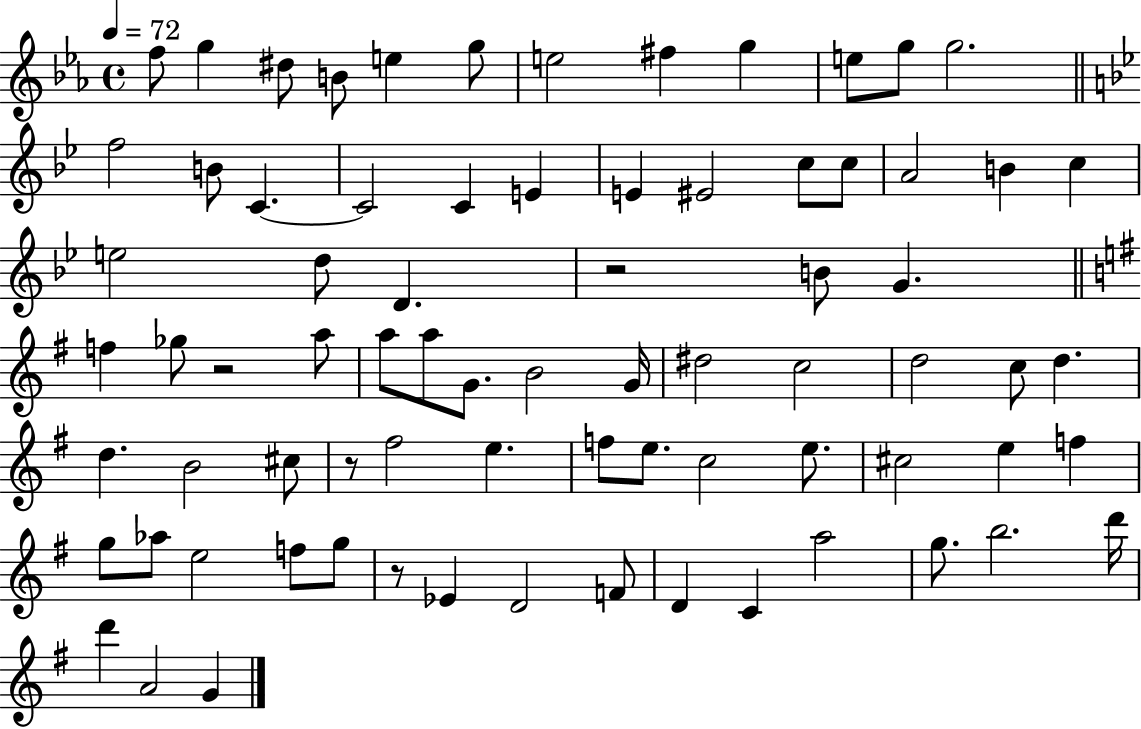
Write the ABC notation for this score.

X:1
T:
M:C
L:1/8
Q:1/4=72
K:Eb
f g2 ^d =B =e2 g | =e4 ^f2 g2 | =e g g6 ||
K:Gm
f4 =B C3- | C4 C2 =E2 | =E2 ^E4 c c | A4 =B2 c2 |
=e4 d D3 | z4 =B G3 ||
K:G
=f2 _g z4 a | a a G3/2 B4 G/2 | ^d4 c4 | d4 c d3 |
d3 B4 ^c | z f4 e3 | =f e3/2 c4 e3/2 | ^c4 e2 =f2 |
g _a e4 =f g | z _E2 D4 =F | D2 C2 a4 | g3/2 b6 d'/2 |
d'2 A4 G2 |]